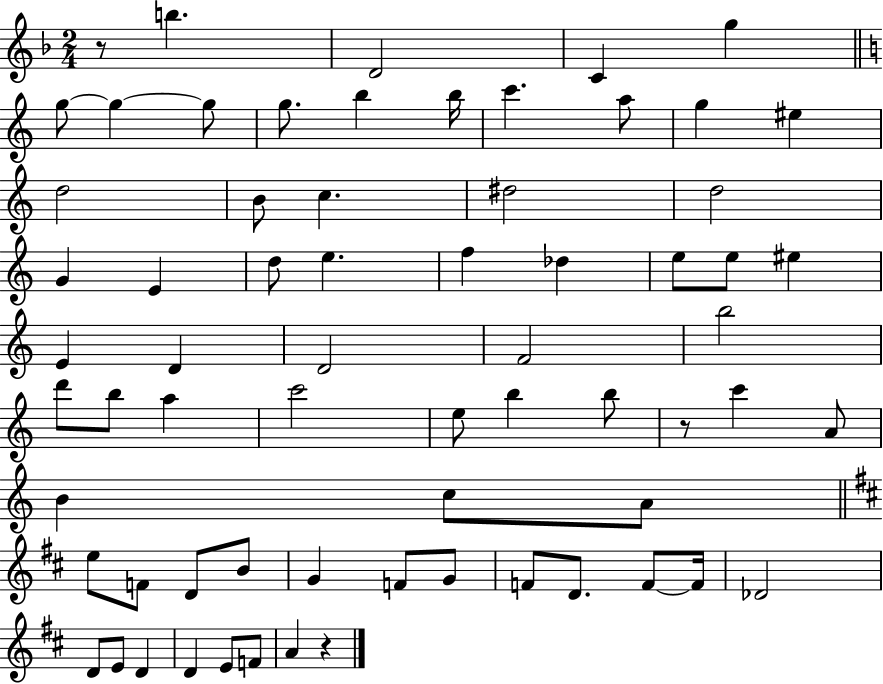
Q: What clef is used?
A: treble